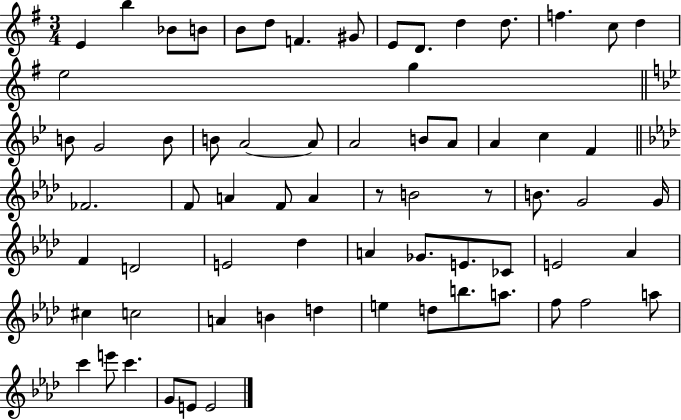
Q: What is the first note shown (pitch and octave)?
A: E4